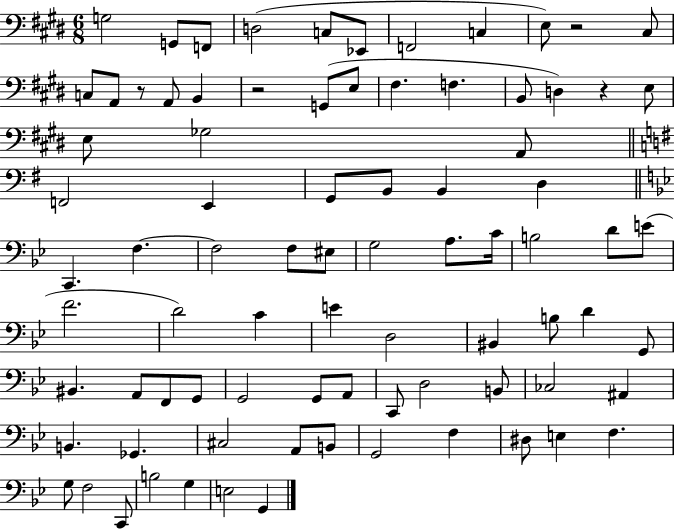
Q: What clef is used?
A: bass